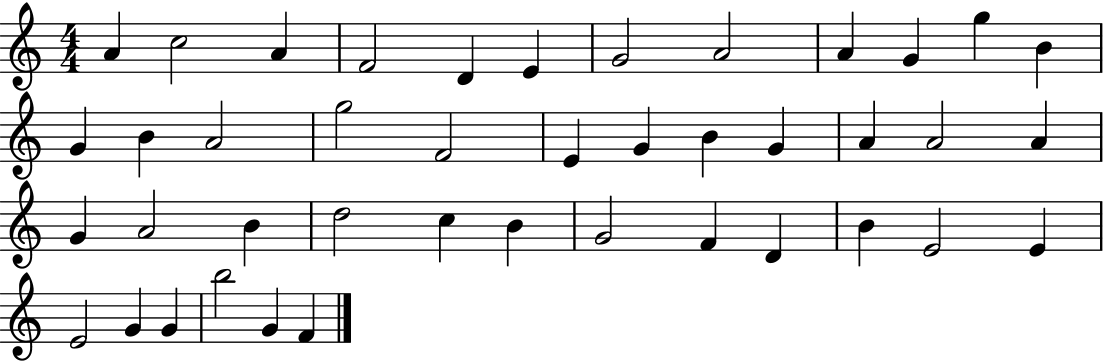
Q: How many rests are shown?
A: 0